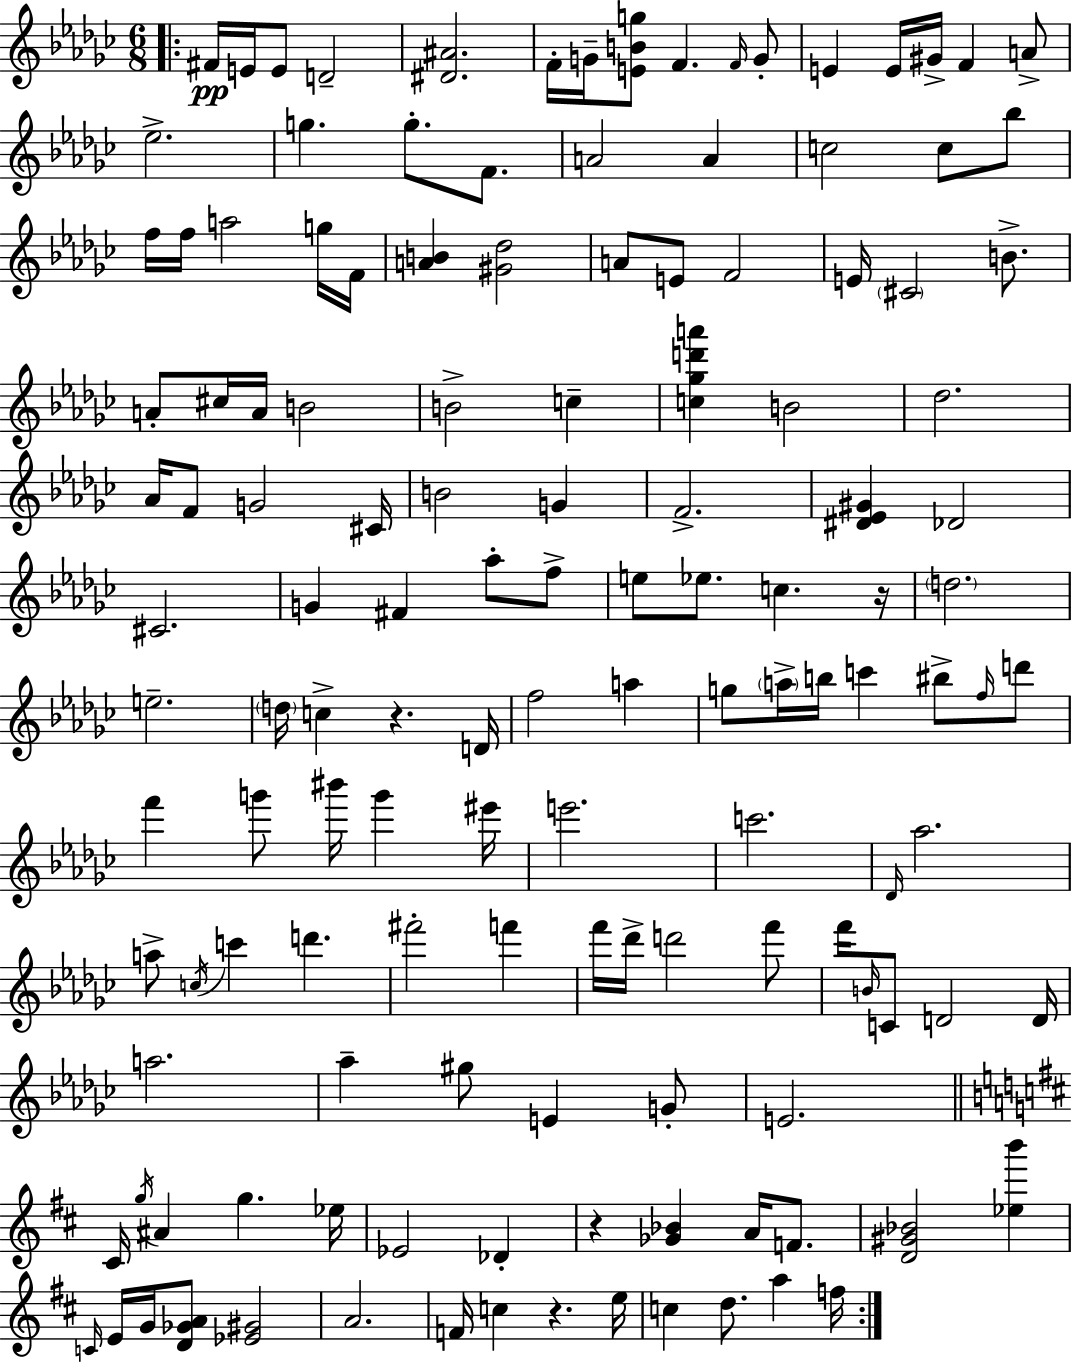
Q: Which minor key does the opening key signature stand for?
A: Eb minor